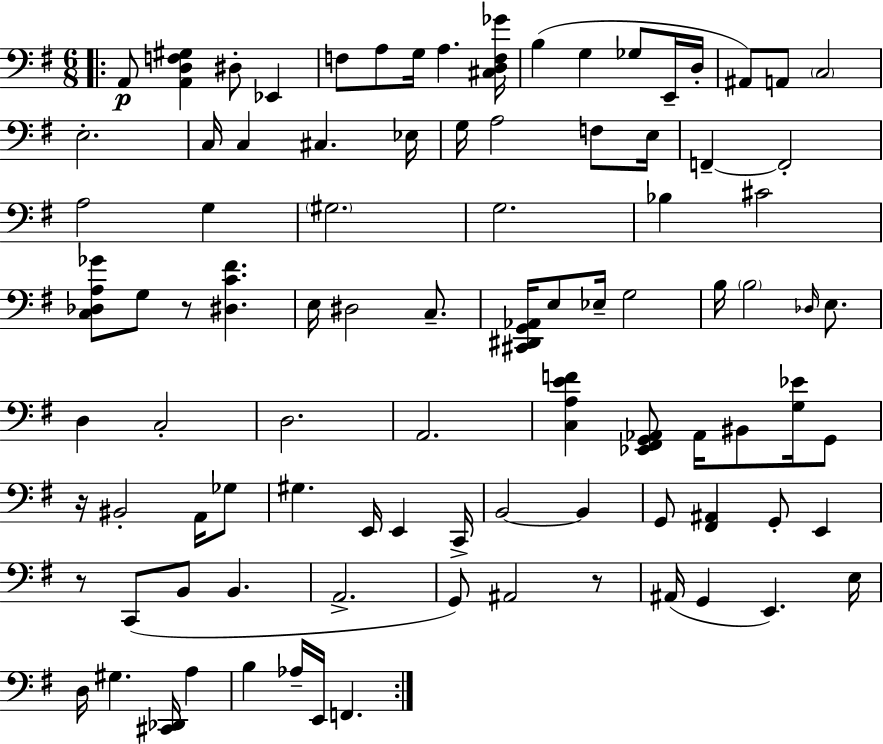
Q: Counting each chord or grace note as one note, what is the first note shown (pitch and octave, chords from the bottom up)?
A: A2